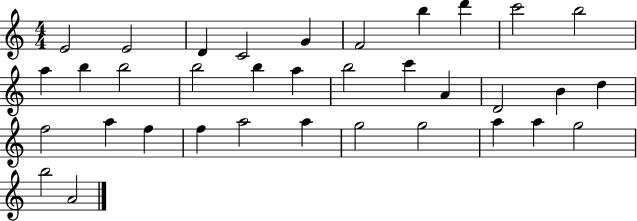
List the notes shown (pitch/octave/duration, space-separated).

E4/h E4/h D4/q C4/h G4/q F4/h B5/q D6/q C6/h B5/h A5/q B5/q B5/h B5/h B5/q A5/q B5/h C6/q A4/q D4/h B4/q D5/q F5/h A5/q F5/q F5/q A5/h A5/q G5/h G5/h A5/q A5/q G5/h B5/h A4/h